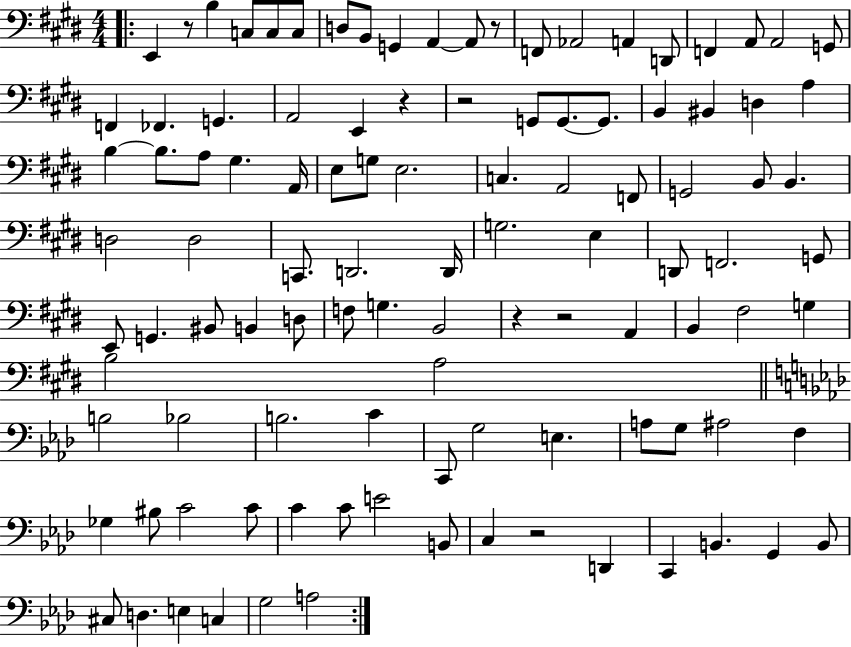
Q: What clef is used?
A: bass